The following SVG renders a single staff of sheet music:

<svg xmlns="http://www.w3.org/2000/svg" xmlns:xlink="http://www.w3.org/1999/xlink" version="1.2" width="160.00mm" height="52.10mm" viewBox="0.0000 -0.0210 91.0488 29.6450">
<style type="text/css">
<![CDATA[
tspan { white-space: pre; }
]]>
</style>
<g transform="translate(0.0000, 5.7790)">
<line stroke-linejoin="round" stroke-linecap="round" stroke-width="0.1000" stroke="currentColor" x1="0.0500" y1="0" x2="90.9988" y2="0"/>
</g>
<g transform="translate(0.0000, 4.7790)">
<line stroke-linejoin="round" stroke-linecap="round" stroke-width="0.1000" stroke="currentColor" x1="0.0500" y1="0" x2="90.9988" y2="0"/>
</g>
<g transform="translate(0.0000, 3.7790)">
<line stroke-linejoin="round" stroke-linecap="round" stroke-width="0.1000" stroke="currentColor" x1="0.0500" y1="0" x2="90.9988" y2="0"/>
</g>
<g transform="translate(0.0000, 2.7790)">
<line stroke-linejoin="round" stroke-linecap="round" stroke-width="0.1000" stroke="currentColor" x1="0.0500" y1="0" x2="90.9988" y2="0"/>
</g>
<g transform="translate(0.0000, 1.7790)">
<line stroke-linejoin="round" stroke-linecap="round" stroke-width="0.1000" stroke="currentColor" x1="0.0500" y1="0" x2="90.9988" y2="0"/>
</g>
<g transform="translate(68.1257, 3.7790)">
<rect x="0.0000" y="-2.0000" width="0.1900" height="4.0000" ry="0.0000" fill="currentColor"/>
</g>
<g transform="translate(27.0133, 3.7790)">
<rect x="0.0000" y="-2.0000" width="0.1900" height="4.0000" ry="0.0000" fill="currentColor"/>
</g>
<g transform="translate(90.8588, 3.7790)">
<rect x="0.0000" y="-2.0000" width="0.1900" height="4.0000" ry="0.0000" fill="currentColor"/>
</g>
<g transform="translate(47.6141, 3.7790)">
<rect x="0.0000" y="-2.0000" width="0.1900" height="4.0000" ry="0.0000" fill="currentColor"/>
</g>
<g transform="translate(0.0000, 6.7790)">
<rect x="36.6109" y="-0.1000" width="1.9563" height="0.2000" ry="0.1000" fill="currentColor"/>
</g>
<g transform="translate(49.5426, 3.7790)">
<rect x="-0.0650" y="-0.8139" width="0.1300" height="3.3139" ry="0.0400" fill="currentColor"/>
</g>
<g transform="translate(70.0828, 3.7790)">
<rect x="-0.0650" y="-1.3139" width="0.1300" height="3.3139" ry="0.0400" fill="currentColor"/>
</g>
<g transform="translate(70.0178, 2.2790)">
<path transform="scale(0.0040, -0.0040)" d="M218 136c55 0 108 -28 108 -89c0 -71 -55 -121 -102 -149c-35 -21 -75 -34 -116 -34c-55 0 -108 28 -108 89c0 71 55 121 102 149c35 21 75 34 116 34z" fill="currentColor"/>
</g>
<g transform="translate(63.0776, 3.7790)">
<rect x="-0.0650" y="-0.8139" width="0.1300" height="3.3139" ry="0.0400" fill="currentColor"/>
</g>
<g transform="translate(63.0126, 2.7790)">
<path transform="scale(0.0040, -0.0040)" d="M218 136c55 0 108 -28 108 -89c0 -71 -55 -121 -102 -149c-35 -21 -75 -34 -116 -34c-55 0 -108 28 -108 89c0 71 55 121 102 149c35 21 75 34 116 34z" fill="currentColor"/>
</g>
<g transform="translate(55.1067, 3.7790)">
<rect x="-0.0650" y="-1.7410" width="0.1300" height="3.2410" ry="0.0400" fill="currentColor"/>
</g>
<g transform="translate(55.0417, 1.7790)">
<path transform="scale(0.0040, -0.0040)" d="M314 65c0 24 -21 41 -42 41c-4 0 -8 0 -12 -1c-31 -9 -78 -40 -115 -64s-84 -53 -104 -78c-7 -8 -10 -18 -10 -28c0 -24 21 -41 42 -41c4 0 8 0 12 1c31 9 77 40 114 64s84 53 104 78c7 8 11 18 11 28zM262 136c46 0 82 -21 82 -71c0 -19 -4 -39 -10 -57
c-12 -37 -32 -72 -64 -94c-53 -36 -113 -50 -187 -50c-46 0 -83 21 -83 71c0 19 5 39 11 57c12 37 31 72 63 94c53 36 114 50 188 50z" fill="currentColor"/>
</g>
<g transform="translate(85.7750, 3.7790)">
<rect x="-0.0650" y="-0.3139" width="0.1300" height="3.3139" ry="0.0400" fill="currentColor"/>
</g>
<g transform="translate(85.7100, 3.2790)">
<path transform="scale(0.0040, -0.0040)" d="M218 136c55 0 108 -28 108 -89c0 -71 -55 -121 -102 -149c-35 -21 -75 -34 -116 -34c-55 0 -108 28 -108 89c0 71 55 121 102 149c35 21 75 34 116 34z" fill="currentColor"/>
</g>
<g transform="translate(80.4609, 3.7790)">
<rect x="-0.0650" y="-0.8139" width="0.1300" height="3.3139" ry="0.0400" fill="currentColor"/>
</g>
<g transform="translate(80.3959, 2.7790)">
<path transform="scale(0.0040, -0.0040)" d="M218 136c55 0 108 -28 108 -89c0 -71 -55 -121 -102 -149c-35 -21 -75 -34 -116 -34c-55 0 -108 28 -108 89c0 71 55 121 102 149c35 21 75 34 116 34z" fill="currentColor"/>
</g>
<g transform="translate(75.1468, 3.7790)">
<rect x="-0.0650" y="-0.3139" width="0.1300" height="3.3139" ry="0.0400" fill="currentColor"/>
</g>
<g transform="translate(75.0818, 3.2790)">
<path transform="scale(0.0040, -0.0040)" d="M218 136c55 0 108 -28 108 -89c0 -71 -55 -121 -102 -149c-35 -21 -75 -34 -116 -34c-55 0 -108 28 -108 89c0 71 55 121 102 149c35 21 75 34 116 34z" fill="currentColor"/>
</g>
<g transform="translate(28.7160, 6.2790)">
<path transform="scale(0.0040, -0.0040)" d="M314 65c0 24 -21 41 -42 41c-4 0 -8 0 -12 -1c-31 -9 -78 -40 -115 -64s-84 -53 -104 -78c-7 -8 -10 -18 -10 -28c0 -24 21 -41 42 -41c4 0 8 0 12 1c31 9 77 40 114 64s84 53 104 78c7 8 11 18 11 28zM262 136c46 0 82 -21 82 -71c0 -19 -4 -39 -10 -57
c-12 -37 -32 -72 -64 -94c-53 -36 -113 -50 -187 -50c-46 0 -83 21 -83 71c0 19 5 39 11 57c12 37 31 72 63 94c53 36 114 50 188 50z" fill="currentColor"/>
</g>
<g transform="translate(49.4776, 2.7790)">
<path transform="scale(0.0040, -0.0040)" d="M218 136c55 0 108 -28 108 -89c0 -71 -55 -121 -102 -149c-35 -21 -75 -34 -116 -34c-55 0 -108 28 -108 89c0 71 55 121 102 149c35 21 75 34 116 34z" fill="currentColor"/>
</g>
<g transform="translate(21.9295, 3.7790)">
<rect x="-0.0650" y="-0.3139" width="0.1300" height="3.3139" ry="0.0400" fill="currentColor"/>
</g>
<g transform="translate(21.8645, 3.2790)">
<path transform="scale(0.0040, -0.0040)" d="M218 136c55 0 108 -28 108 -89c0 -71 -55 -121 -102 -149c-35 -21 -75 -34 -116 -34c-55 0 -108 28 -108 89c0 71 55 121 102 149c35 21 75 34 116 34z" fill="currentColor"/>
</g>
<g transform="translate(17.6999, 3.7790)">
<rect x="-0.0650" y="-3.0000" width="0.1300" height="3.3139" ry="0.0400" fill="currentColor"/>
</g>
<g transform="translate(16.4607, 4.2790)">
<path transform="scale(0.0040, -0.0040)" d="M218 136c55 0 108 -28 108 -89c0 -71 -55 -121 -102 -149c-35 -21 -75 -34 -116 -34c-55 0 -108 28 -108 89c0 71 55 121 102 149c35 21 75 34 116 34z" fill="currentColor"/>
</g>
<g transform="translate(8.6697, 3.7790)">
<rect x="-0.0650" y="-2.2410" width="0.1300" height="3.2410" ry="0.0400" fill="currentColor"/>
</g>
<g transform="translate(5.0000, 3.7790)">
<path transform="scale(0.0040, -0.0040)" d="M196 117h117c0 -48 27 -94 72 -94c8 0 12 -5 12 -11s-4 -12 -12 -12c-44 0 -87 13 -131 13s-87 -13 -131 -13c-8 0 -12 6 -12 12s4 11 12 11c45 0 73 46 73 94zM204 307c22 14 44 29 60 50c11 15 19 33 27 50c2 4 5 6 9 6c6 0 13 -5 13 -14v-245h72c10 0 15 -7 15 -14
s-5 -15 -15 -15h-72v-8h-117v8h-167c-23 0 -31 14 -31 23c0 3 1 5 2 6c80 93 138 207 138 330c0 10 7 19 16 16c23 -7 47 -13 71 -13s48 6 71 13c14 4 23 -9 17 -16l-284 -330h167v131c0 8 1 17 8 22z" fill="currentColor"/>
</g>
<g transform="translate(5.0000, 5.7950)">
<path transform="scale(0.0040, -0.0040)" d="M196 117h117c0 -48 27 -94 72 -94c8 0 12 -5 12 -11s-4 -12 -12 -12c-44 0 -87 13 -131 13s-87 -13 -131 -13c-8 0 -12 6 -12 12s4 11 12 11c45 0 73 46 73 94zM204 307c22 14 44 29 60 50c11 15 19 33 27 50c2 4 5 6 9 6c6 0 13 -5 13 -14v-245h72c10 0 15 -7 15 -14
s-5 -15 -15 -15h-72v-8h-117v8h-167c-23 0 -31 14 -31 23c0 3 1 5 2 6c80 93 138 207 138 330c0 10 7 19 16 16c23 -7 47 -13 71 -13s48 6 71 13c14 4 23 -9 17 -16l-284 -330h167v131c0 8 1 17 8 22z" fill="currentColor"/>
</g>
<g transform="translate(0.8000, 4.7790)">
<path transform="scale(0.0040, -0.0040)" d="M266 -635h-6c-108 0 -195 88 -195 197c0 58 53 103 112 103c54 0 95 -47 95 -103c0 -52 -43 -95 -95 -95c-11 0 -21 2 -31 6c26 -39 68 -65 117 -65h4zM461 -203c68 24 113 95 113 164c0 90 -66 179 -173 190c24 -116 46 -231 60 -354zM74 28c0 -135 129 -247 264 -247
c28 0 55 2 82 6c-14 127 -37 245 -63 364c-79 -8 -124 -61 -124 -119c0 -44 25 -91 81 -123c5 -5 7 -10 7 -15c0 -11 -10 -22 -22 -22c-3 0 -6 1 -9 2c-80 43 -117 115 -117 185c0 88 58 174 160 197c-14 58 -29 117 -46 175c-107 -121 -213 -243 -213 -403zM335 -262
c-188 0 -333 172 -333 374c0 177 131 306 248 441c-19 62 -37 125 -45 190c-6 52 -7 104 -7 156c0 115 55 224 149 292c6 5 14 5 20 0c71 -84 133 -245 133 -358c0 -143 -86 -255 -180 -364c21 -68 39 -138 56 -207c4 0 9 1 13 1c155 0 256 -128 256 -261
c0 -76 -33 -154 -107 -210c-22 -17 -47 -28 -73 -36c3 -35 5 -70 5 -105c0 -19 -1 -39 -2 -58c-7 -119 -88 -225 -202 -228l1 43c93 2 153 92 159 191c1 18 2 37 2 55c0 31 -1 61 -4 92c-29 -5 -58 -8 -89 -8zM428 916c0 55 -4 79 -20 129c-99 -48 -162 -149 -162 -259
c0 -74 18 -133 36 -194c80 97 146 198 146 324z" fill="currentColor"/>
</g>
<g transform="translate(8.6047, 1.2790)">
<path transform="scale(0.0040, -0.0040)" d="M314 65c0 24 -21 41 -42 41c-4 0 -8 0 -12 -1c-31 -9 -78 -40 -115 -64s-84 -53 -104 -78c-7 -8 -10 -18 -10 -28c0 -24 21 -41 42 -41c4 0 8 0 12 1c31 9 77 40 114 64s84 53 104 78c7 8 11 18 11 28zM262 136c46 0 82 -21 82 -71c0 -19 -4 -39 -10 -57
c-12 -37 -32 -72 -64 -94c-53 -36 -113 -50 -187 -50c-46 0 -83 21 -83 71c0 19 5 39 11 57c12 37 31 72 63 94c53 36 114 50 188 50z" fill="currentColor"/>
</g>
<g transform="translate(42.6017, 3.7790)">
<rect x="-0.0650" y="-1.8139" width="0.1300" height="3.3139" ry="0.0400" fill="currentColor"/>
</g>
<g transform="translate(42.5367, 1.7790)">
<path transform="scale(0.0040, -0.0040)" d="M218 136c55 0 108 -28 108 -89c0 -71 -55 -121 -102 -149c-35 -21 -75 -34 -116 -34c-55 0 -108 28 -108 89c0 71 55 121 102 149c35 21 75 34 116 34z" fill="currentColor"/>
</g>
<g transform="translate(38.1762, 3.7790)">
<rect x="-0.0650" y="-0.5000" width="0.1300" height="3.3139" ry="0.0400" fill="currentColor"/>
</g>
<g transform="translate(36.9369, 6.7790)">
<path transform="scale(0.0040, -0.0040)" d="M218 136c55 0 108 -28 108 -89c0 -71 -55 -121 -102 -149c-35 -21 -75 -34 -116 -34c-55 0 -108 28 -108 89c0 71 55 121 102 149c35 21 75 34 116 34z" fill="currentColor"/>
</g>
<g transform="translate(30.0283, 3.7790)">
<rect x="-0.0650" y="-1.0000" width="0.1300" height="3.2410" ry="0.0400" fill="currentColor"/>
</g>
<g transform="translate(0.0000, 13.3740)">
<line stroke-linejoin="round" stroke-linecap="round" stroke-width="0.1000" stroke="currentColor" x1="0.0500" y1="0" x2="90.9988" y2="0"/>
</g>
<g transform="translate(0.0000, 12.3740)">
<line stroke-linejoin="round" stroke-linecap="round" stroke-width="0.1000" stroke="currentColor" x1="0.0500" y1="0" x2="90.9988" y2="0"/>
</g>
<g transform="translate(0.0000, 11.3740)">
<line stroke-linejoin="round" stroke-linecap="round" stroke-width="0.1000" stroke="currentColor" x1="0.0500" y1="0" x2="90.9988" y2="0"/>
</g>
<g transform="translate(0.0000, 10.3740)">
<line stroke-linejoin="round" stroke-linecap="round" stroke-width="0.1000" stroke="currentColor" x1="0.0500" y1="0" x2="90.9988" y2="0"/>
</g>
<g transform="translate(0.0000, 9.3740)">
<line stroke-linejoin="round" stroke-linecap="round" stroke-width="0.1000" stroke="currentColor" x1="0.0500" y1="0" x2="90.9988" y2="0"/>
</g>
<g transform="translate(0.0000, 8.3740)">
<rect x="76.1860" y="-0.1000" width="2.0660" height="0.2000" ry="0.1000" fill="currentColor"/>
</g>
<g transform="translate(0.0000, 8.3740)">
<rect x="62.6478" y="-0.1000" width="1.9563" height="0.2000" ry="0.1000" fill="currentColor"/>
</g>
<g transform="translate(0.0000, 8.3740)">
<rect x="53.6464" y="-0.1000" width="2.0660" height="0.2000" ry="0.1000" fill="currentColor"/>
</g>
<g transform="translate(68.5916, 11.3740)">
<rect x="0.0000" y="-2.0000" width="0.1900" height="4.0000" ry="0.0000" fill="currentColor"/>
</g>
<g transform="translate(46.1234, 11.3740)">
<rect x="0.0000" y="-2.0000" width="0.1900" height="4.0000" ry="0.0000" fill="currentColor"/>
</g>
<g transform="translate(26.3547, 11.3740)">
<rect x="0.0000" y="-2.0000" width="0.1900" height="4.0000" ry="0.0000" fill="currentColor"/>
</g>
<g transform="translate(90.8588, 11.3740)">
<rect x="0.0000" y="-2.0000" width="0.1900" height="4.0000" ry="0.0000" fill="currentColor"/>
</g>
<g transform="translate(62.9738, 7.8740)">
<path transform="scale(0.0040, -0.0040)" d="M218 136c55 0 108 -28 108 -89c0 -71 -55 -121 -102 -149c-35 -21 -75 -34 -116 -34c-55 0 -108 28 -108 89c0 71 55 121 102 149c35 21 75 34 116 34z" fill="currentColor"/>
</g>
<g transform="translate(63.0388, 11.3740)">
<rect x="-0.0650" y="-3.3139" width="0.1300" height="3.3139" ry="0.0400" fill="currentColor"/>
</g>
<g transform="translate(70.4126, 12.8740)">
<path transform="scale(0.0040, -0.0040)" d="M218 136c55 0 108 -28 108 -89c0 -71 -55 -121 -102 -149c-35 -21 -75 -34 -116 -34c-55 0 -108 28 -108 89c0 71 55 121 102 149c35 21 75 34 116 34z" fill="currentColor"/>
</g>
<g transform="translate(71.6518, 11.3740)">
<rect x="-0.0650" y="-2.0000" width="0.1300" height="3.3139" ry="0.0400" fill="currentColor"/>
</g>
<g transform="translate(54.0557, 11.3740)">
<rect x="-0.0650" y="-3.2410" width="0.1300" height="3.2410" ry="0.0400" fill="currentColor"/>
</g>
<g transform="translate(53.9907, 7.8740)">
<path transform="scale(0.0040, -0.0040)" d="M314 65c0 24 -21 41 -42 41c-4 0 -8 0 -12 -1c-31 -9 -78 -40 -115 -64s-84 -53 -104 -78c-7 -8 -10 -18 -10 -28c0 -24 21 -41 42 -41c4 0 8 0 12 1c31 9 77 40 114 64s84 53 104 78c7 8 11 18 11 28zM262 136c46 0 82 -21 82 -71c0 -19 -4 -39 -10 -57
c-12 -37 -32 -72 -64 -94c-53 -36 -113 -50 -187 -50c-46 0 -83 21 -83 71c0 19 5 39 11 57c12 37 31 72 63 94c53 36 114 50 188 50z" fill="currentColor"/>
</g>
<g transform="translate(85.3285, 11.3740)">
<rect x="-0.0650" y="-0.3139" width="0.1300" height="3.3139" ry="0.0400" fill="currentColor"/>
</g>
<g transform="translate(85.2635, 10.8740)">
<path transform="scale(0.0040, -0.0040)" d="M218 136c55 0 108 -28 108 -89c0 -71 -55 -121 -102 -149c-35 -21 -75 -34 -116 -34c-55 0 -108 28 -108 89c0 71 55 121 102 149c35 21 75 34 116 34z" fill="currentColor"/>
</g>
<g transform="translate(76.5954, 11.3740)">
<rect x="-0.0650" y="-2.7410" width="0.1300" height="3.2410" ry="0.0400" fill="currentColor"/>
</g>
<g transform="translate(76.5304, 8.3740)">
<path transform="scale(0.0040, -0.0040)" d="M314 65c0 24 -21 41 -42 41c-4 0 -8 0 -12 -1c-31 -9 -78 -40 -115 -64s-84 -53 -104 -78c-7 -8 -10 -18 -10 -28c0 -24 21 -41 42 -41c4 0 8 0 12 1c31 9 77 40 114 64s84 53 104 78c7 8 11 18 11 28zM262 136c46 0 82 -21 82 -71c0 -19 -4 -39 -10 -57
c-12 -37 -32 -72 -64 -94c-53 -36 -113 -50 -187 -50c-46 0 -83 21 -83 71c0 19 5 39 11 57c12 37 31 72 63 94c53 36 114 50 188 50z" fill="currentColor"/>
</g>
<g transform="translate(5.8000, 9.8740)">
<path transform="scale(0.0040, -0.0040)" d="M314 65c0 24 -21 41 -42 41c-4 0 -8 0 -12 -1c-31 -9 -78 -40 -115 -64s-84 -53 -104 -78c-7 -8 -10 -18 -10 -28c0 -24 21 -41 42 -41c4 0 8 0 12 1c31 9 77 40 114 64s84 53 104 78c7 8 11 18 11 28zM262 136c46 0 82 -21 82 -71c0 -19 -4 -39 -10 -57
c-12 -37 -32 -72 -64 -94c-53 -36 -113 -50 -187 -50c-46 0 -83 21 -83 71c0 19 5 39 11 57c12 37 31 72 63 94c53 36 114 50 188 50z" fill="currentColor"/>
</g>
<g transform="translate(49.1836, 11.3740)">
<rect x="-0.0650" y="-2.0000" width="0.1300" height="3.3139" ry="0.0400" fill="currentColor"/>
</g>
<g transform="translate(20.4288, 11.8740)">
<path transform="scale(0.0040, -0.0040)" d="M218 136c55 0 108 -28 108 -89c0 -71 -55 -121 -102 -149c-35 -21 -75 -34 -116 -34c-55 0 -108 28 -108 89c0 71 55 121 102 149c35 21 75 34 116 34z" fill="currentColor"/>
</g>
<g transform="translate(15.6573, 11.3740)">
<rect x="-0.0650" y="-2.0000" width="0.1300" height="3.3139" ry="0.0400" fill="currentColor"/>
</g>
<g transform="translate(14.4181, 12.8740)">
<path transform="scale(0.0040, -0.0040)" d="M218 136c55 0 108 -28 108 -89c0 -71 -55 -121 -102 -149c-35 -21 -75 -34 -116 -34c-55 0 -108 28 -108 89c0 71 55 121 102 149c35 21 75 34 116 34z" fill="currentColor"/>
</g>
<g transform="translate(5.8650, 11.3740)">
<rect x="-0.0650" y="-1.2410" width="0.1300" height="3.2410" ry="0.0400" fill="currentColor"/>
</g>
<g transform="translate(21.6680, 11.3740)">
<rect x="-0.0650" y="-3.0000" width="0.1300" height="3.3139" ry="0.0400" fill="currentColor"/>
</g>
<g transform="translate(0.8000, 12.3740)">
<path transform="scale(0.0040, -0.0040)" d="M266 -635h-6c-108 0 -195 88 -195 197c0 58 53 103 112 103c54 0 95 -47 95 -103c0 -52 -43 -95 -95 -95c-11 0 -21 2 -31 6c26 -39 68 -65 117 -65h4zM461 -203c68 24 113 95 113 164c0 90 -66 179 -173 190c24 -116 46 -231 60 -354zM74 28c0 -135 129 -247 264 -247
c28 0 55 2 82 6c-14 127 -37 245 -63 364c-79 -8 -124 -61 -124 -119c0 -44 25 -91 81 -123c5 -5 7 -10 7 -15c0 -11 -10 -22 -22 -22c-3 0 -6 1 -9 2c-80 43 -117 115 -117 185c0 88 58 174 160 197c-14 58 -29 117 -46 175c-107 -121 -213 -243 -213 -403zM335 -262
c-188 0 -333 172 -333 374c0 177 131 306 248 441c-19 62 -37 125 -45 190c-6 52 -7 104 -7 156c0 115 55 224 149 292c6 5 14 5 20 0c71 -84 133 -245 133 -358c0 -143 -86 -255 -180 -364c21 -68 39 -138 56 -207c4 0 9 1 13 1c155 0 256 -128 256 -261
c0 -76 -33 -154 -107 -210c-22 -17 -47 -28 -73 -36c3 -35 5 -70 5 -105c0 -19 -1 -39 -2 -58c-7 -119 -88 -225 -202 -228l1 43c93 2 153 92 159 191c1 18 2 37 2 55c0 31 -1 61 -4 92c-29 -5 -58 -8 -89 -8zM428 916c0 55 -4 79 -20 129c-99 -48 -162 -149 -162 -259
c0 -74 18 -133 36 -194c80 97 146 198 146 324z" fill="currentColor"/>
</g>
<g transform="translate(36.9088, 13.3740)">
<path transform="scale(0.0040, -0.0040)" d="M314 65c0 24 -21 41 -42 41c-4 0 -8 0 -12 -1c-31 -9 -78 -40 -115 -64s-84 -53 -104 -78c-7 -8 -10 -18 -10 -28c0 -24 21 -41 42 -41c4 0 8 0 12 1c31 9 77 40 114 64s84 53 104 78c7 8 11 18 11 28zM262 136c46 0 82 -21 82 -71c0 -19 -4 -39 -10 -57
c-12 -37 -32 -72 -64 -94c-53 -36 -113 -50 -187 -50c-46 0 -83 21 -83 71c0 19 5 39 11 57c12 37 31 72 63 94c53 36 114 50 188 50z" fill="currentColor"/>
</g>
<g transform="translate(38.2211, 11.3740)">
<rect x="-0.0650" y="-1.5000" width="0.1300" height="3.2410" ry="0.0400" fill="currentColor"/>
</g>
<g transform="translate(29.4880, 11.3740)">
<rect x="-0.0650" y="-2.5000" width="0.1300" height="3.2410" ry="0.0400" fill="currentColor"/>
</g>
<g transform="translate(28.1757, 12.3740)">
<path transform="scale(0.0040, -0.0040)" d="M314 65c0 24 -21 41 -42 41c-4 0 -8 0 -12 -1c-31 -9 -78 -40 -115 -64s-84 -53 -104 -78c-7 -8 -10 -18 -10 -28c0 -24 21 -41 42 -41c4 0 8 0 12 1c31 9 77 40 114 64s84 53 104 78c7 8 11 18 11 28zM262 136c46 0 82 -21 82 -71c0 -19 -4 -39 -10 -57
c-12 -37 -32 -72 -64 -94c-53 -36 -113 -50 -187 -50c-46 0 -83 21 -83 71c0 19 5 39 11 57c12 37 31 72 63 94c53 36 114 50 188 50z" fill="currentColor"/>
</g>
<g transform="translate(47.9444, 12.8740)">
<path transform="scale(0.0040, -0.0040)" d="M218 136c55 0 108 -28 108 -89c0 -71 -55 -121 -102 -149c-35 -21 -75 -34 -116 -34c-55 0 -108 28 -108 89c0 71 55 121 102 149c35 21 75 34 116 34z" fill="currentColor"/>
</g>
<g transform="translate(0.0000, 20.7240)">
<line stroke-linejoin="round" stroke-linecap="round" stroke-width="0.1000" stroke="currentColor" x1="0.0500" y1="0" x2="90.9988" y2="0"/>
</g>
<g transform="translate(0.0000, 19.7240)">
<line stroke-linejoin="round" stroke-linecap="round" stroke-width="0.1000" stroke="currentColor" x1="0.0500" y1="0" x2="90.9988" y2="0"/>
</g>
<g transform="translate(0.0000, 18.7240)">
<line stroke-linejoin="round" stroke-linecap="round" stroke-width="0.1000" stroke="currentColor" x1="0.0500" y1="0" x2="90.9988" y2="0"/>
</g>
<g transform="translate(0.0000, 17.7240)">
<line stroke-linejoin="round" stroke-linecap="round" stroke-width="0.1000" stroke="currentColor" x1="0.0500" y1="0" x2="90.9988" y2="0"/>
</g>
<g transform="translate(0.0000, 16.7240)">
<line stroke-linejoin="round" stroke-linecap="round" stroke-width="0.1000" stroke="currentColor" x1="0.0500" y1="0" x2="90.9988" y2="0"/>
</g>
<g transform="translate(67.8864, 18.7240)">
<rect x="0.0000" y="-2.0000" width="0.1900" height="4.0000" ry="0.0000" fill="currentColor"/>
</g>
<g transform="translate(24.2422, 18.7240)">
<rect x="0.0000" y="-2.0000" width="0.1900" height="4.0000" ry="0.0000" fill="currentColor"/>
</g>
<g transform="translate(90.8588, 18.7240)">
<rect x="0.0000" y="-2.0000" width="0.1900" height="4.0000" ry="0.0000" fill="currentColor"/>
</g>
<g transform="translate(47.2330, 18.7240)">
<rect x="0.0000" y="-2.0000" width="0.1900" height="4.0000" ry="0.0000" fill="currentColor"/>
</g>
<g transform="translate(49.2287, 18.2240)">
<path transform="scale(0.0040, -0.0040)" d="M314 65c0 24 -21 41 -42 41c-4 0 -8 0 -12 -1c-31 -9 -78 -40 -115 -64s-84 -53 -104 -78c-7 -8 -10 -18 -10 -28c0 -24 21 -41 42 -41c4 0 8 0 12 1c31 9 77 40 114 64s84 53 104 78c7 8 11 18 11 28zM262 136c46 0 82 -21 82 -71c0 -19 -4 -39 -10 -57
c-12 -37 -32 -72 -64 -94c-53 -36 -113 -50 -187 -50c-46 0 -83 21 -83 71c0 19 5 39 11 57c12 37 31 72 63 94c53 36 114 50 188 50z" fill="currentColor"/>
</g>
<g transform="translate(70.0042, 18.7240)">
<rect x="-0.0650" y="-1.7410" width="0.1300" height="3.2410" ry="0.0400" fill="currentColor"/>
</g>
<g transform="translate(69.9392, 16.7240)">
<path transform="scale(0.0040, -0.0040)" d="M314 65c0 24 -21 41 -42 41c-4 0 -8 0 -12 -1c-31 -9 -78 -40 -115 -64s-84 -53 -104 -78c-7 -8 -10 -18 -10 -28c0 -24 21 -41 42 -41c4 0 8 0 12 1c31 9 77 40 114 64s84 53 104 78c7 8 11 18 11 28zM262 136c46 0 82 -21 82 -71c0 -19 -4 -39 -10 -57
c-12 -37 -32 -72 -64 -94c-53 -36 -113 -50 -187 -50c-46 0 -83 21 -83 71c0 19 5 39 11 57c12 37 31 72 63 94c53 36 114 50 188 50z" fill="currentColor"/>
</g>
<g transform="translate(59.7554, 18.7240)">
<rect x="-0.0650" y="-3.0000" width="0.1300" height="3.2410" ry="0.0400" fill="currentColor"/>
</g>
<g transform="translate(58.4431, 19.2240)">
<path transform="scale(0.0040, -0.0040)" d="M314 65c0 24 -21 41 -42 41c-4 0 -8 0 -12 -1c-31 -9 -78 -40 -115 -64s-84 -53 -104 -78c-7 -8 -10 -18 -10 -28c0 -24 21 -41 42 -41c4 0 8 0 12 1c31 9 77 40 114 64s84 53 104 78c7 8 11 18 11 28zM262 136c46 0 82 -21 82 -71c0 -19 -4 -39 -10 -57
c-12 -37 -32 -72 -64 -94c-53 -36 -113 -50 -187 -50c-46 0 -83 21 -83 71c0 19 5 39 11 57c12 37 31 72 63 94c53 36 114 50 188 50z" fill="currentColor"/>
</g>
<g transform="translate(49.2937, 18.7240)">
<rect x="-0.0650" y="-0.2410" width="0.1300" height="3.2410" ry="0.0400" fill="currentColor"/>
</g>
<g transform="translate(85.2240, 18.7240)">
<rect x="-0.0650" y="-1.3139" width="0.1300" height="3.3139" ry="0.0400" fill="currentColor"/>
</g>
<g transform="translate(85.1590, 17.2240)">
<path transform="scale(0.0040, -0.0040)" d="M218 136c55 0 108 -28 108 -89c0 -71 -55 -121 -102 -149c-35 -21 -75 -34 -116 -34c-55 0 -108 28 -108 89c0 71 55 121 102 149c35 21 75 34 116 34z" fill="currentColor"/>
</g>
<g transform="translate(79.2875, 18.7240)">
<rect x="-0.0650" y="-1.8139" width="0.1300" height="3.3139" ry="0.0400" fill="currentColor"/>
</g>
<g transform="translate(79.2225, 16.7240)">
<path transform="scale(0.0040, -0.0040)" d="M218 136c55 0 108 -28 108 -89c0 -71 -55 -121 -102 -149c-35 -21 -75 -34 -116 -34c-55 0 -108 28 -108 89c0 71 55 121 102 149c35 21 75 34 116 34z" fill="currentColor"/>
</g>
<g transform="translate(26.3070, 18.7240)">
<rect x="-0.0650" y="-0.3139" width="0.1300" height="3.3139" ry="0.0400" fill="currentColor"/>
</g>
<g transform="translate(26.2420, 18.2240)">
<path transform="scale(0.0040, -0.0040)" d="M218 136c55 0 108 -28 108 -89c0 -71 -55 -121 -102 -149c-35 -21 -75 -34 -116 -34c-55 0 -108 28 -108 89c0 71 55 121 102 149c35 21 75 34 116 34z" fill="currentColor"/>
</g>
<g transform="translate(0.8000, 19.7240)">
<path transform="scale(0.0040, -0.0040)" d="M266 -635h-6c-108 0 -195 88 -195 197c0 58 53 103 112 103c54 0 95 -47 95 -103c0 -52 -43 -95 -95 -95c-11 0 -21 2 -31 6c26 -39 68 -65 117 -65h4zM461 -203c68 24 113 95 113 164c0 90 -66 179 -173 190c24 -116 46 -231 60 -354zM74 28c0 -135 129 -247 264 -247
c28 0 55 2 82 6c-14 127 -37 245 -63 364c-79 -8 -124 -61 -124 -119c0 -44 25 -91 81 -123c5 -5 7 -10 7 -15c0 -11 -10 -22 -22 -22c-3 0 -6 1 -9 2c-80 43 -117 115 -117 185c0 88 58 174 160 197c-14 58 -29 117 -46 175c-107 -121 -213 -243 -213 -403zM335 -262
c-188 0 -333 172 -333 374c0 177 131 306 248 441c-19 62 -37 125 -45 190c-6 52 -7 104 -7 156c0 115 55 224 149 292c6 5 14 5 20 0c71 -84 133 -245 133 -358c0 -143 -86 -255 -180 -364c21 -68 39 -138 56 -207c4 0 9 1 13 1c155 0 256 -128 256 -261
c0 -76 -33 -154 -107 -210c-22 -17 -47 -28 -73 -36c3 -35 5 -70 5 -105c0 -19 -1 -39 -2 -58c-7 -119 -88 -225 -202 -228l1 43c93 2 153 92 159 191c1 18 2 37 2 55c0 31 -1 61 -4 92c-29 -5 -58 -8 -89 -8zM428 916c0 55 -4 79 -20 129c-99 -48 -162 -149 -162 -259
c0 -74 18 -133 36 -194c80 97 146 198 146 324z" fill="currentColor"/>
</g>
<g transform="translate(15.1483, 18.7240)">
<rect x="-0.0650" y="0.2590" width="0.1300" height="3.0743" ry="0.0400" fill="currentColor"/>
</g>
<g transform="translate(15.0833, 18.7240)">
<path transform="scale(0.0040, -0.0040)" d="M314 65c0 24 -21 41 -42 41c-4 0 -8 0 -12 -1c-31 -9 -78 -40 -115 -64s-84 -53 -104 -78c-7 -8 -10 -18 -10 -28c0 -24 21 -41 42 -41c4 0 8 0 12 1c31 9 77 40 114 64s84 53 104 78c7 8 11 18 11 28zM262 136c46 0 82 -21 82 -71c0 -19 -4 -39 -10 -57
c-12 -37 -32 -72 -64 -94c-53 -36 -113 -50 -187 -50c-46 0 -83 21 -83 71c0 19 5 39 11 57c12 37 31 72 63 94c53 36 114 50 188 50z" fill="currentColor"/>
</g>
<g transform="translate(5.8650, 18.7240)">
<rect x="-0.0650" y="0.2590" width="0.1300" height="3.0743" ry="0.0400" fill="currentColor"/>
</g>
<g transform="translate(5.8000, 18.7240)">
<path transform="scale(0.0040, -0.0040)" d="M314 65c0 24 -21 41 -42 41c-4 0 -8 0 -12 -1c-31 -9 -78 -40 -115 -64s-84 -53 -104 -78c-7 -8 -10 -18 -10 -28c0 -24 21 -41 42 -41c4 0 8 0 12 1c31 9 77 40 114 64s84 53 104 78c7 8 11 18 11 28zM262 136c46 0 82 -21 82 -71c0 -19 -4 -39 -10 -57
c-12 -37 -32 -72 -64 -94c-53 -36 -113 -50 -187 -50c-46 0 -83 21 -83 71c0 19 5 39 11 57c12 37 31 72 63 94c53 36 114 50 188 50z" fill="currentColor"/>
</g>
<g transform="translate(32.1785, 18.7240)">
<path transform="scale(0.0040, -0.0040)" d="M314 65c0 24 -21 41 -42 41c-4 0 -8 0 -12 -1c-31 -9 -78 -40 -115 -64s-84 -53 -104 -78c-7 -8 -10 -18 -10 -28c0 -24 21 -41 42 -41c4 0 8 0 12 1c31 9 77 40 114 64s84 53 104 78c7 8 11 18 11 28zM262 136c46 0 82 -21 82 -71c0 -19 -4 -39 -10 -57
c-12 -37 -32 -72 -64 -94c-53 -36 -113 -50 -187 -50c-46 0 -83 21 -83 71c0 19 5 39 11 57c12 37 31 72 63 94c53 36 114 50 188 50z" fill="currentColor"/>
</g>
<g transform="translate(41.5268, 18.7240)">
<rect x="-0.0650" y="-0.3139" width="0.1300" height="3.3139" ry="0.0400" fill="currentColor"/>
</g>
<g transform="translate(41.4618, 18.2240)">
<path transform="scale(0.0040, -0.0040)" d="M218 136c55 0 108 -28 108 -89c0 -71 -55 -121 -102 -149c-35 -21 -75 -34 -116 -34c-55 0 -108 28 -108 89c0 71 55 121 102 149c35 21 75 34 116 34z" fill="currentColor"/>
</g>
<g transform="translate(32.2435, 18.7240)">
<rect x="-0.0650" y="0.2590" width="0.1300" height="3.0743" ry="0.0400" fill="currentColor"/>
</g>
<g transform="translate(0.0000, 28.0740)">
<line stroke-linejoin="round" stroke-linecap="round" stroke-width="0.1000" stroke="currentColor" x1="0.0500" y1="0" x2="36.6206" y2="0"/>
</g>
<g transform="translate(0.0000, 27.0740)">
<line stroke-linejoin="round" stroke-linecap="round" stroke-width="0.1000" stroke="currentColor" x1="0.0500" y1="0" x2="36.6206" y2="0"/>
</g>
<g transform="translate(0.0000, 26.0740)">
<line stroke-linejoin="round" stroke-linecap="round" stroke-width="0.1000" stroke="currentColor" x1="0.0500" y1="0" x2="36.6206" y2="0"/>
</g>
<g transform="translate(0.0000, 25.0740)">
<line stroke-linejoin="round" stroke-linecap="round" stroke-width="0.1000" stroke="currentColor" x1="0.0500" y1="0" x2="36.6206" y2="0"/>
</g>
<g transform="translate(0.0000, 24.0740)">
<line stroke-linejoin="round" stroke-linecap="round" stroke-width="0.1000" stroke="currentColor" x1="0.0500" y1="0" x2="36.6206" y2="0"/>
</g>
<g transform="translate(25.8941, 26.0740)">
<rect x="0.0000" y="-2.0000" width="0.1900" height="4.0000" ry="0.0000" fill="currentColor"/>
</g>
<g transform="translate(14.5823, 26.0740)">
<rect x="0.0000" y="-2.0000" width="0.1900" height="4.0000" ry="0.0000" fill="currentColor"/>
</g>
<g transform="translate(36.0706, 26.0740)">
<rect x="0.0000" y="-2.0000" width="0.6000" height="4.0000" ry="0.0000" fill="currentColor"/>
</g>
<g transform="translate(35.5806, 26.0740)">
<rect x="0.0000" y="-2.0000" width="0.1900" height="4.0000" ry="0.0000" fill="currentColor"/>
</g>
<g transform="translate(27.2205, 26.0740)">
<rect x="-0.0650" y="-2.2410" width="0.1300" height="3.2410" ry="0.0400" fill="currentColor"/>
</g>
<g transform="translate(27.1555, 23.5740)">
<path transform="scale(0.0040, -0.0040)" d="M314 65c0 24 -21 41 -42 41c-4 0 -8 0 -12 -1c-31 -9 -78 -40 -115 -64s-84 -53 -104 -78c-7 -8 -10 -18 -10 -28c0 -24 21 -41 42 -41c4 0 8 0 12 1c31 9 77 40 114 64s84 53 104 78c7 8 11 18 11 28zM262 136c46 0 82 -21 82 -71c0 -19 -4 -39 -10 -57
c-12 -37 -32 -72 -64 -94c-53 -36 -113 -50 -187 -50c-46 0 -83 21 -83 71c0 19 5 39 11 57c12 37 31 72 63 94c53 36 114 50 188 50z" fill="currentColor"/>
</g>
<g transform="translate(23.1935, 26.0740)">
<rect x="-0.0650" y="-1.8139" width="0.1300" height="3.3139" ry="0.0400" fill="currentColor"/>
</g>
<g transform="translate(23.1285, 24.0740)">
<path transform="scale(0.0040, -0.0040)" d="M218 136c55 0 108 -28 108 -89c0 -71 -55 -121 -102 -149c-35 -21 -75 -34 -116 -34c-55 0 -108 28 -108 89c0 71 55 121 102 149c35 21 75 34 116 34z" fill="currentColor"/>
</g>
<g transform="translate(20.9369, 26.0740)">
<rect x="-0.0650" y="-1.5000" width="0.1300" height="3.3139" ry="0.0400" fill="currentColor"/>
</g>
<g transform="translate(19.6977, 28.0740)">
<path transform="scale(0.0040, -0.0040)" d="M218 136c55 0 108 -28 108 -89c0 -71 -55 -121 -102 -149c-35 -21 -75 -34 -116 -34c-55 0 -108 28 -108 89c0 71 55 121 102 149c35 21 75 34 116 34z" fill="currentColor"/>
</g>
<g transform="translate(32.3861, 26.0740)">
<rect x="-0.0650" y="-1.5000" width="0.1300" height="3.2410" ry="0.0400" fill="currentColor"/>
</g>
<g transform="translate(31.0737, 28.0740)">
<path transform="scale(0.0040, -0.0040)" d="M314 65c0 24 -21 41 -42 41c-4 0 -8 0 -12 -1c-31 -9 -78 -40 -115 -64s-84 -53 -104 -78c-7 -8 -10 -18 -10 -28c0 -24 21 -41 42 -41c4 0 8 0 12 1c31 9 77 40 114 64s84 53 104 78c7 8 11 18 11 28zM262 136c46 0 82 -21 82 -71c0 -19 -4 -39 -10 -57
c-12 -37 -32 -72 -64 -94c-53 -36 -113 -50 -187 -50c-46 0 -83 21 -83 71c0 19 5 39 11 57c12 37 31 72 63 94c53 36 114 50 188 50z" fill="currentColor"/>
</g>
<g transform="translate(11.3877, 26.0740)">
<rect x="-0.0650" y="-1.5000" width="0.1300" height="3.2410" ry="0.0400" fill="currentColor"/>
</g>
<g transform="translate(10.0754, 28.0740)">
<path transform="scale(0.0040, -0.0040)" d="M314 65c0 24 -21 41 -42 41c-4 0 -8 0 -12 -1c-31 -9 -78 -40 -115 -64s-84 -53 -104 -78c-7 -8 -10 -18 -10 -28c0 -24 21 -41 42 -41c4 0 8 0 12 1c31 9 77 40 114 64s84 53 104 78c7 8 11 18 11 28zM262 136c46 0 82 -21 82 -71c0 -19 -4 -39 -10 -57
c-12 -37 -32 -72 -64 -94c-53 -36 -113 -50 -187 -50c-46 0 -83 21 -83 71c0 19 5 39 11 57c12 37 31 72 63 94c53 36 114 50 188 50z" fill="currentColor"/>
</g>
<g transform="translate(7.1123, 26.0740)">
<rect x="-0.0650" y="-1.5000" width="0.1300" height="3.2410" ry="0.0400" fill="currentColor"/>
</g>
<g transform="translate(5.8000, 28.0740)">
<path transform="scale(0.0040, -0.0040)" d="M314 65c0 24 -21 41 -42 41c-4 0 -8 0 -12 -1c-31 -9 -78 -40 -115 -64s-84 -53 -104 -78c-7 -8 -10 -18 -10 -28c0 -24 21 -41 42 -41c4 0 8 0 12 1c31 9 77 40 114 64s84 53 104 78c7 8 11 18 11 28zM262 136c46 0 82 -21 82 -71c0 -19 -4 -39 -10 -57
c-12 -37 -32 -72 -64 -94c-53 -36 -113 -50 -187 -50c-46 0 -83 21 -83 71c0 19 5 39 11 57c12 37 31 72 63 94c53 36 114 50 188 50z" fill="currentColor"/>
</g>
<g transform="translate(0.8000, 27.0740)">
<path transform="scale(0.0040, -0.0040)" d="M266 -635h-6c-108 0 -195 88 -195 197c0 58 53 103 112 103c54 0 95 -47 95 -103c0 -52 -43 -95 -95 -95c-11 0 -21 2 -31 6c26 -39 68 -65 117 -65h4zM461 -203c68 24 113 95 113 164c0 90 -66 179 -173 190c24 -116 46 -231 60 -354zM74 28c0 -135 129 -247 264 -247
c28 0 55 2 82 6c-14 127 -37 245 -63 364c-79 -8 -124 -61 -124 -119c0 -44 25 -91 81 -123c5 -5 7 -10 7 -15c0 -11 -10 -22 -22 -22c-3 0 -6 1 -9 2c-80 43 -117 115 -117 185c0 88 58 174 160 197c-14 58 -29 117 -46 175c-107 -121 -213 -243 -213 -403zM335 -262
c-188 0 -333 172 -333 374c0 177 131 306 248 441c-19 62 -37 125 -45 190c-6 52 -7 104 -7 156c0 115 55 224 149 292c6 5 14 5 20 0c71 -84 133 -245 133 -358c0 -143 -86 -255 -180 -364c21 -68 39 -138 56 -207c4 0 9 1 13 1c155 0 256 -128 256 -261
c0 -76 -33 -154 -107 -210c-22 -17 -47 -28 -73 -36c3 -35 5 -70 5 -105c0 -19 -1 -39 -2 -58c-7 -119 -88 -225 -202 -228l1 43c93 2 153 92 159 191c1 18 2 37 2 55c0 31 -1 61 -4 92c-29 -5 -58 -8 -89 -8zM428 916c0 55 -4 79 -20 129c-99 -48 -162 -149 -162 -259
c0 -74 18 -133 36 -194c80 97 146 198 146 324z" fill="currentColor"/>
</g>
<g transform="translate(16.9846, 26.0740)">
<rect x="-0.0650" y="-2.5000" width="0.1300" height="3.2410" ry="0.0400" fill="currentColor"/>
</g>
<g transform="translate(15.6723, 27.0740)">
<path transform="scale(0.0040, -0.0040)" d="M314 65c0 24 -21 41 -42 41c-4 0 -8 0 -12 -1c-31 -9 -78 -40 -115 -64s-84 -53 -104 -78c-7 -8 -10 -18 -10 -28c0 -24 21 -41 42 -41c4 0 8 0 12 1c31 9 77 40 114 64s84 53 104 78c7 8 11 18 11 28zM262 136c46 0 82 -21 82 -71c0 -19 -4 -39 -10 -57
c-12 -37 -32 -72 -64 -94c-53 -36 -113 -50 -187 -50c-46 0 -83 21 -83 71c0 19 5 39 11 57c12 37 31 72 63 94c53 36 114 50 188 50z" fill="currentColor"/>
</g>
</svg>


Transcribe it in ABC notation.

X:1
T:
M:4/4
L:1/8
K:C
g4 A2 c2 | D4 C2 f2 | d2 f4 d2 | e2 c2 d2 c2 |
e4 F2 A2 | G4 E4 | F2 b4 b2 | F2 a4 c2 |
B4 B4 | c2 B4 c2 | c4 A4 | f4 f2 e2 |
E4 E4 | G4 E2 f2 | g4 E4 |]